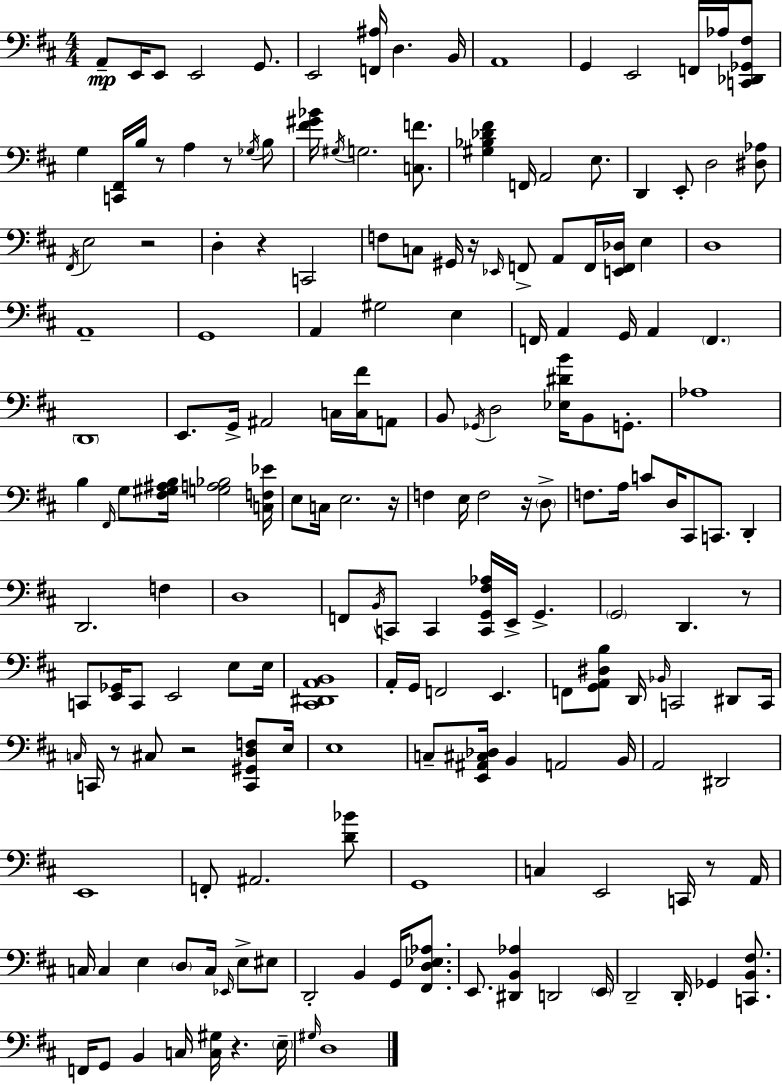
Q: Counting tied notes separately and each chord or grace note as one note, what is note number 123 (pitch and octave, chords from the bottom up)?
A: C2